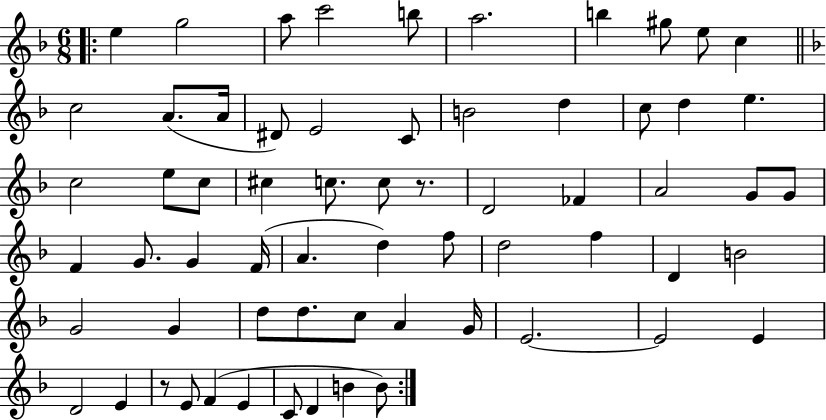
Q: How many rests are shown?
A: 2